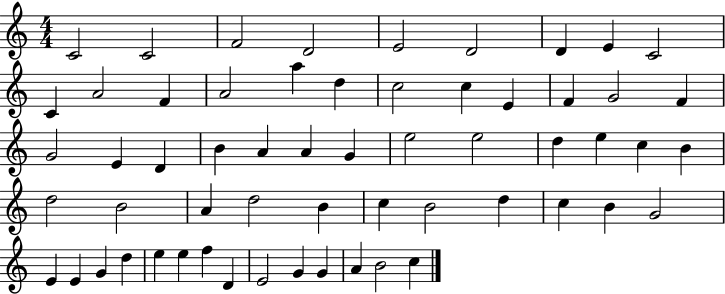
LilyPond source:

{
  \clef treble
  \numericTimeSignature
  \time 4/4
  \key c \major
  c'2 c'2 | f'2 d'2 | e'2 d'2 | d'4 e'4 c'2 | \break c'4 a'2 f'4 | a'2 a''4 d''4 | c''2 c''4 e'4 | f'4 g'2 f'4 | \break g'2 e'4 d'4 | b'4 a'4 a'4 g'4 | e''2 e''2 | d''4 e''4 c''4 b'4 | \break d''2 b'2 | a'4 d''2 b'4 | c''4 b'2 d''4 | c''4 b'4 g'2 | \break e'4 e'4 g'4 d''4 | e''4 e''4 f''4 d'4 | e'2 g'4 g'4 | a'4 b'2 c''4 | \break \bar "|."
}